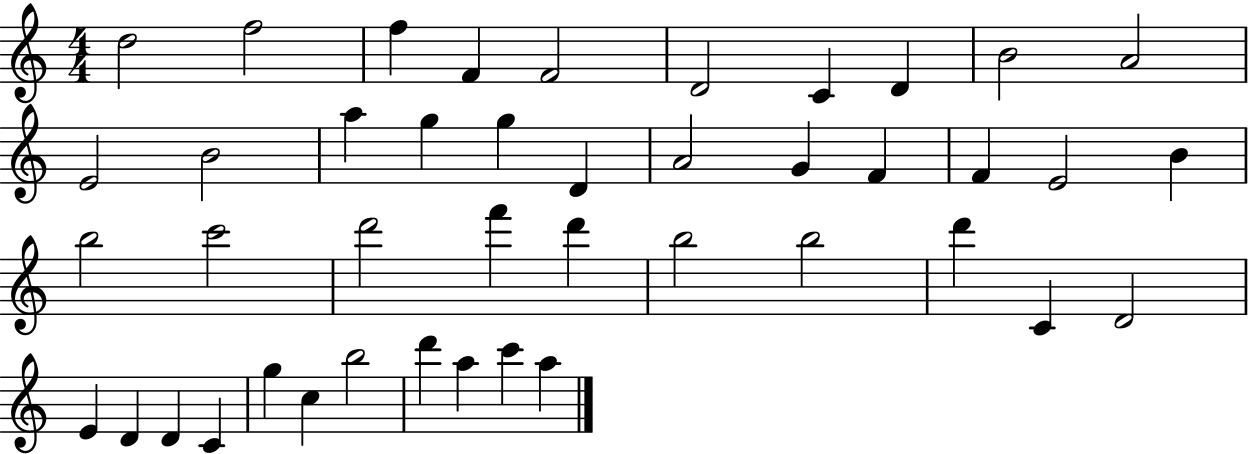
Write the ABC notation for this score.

X:1
T:
M:4/4
L:1/8
K:C
d4 f4 | f2 F2 F4 | D4 C2 D2 | B4 A4 |
E4 B4 | a2 g2 g2 D2 | A4 G2 F2 | F2 E4 B2 |
b4 c'4 | d'4 f'2 d'2 | b4 b4 | d'2 C2 D4 |
E2 D2 D2 C2 | g2 c2 b4 | d'2 a2 c'2 a2 |]